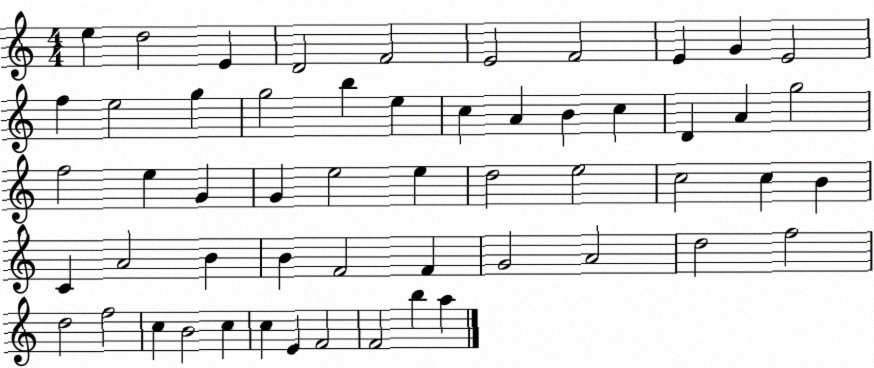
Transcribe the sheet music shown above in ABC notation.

X:1
T:
M:4/4
L:1/8
K:C
e2 d4 E2 | D4 F4 | E4 F4 | E2 G2 E4 |
f2 e4 g2 | g4 b2 e2 | c2 A2 B2 c2 | D2 A2 g4 |
f4 e2 G2 | G2 e4 e2 | d4 e4 | c4 c2 B2 |
C2 A4 B2 | B2 F4 F2 | G4 A4 | d4 f4 |
d4 f4 | c2 B4 c2 | c2 E2 F4 | F4 b2 a2 |]